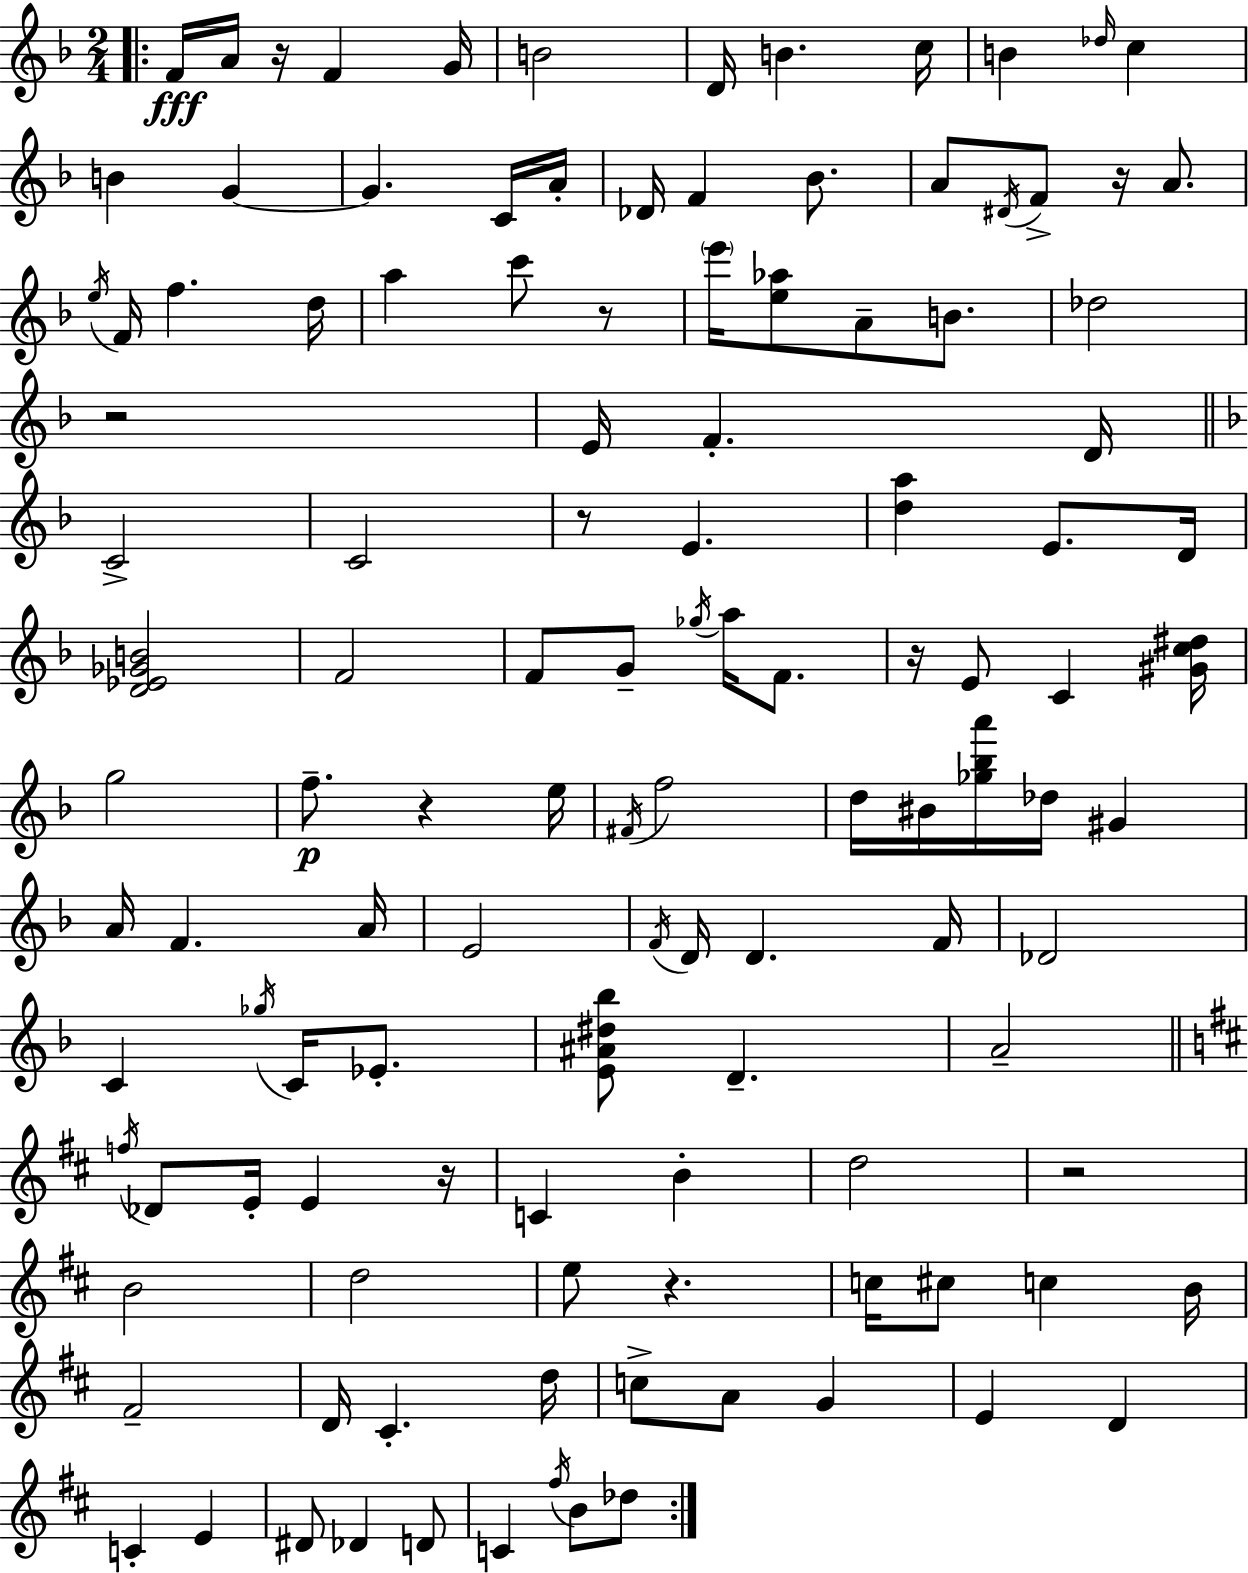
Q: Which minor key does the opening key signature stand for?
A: D minor